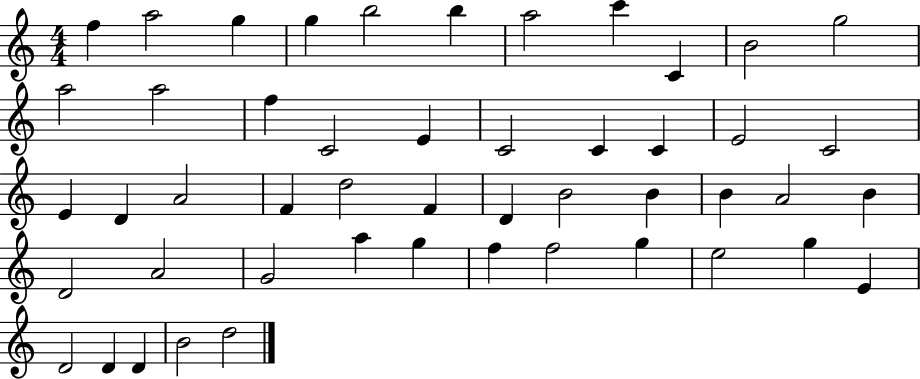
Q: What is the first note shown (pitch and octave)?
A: F5